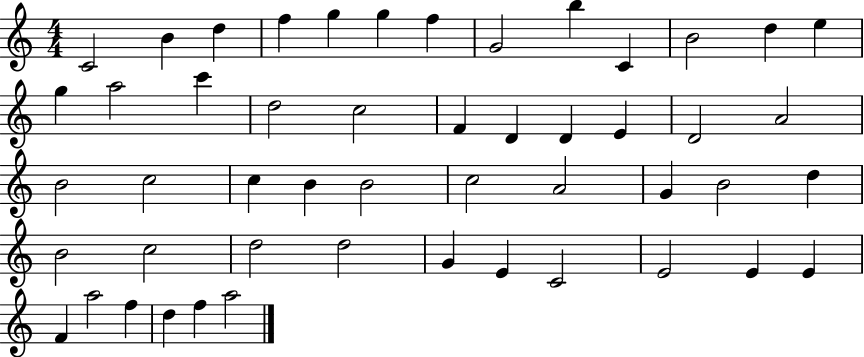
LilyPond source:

{
  \clef treble
  \numericTimeSignature
  \time 4/4
  \key c \major
  c'2 b'4 d''4 | f''4 g''4 g''4 f''4 | g'2 b''4 c'4 | b'2 d''4 e''4 | \break g''4 a''2 c'''4 | d''2 c''2 | f'4 d'4 d'4 e'4 | d'2 a'2 | \break b'2 c''2 | c''4 b'4 b'2 | c''2 a'2 | g'4 b'2 d''4 | \break b'2 c''2 | d''2 d''2 | g'4 e'4 c'2 | e'2 e'4 e'4 | \break f'4 a''2 f''4 | d''4 f''4 a''2 | \bar "|."
}